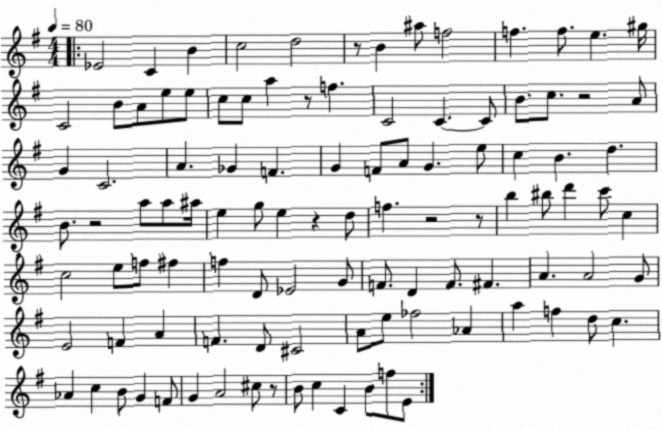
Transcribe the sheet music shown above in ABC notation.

X:1
T:
M:4/4
L:1/8
Q:1/4=80
K:G
|: _E4 C2 B2 | c4 d4 | z B2 ^a =f4 | =f3 =f3/2 e3 ^g/2 |
C4 B A e e | c c a2 z =f3 | C4 C3- C | B3/2 c3/2 z4 A |
G2 C6 | A3 _G2 =F3 | G2 =F A G3 e | c2 B3 d3 |
B3/2 z4 a a ^a/2 | e2 g e2 z2 d | =f3 z4 z | b2 ^b d'2 c' c2 |
c4 e =f ^f2 | =f2 D _E4 G | =F3/2 D2 =F3/2 ^F3 | A3 A4 G |
E4 =F2 A2 | =F3 D ^C4 | A e _f4 _A2 | a2 =f2 d c3 |
_A2 c2 B G2 =F | G2 A4 ^c z | B c2 C2 B =f E :|